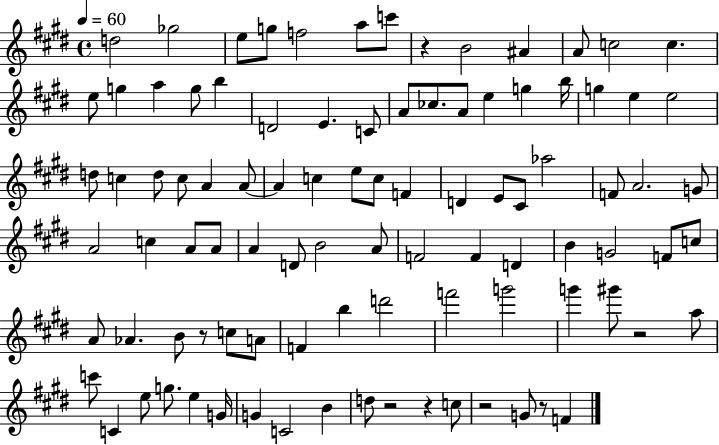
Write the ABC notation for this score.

X:1
T:
M:C
L:1/8
Q:1/4=60
K:E
=d4 _g4 | e =g =f4 a =c' | z2 B4 ^A2 | A =c4 =c3 |
e =g2 a2 =g b2 | =D4 E3 =C | A _c3/2 A e2 =g2 b/2 | =g2 e2 e4 |
=d =c2 =d =c A2 A- | A2 =c2 e =c =F2 | =D2 E C _a4 | =F A6 =G |
A4 =c2 A A | A2 =D B4 A | =F4 =F2 =D2 | B2 =G4 =F =c |
A _A3 B z =c =A | =F2 b2 =d'4 | =f'4 =g'4 | =g'2 ^g' z4 a |
=c' =C2 e =g3/2 e2 =G/2 | =G2 =C4 B2 | =d z4 z2 =c | z4 =G z =F2 |]